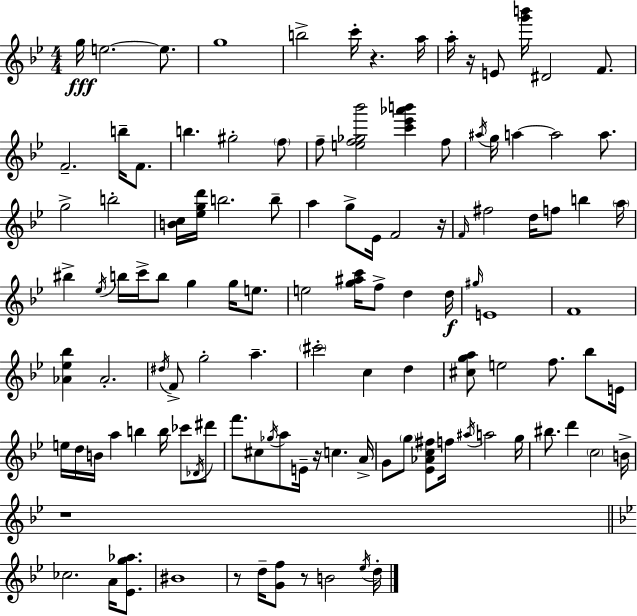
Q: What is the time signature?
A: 4/4